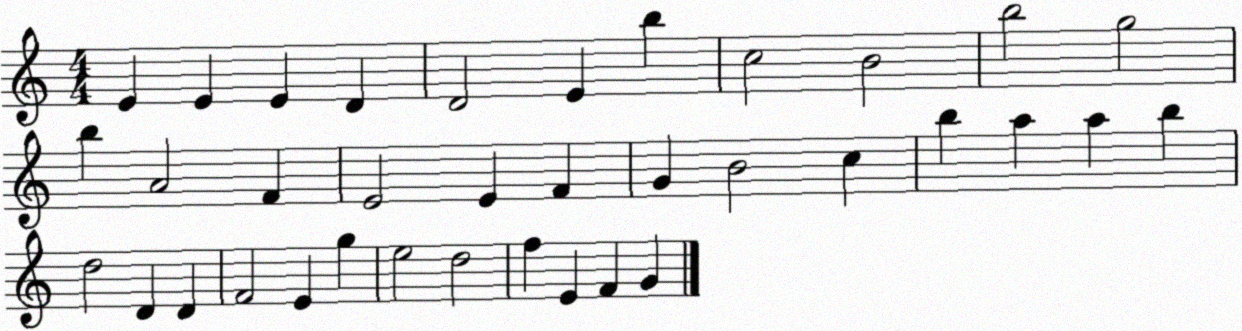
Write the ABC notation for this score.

X:1
T:
M:4/4
L:1/8
K:C
E2 E2 E2 D2 | D4 E2 b2 | c4 B4 | b4 g4 |
b2 A4 F2 | E4 E2 F2 | G2 B4 c2 | b2 a2 a2 b2 |
d4 D2 D2 | F4 E2 g2 | e4 d4 | f2 E2 F2 G2 |]